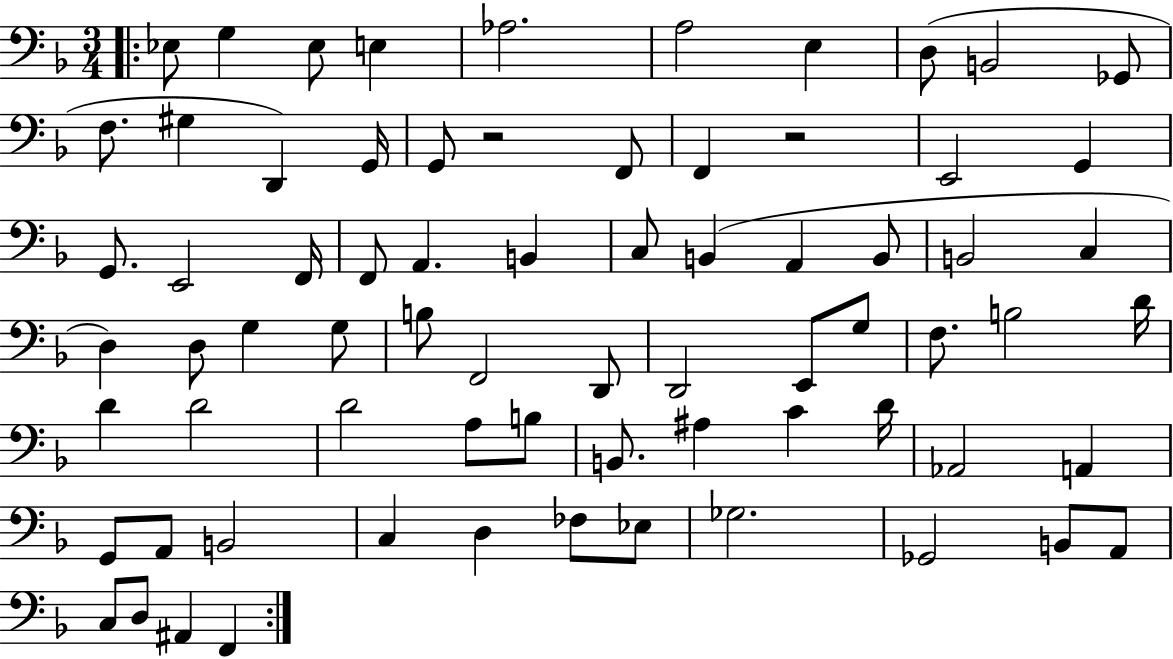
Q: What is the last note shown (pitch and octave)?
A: F2